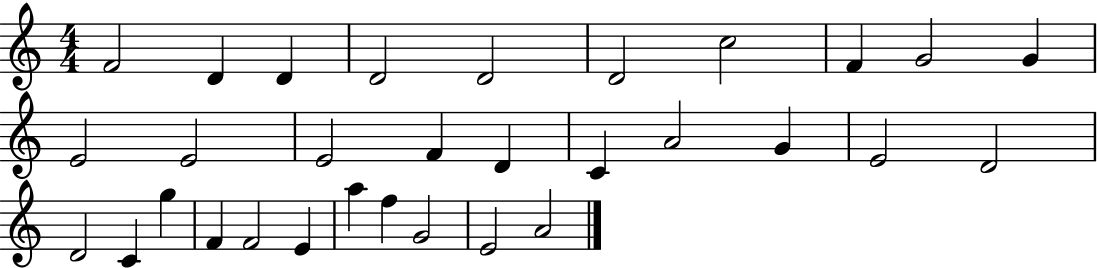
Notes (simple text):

F4/h D4/q D4/q D4/h D4/h D4/h C5/h F4/q G4/h G4/q E4/h E4/h E4/h F4/q D4/q C4/q A4/h G4/q E4/h D4/h D4/h C4/q G5/q F4/q F4/h E4/q A5/q F5/q G4/h E4/h A4/h